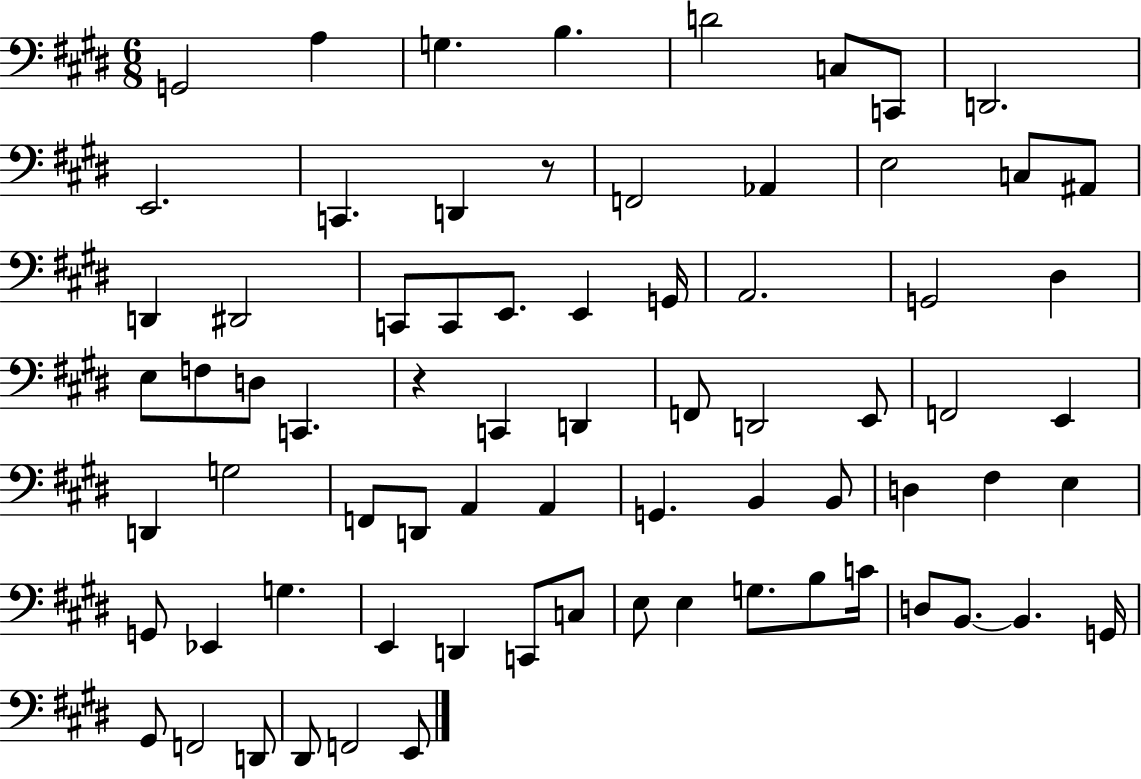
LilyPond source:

{
  \clef bass
  \numericTimeSignature
  \time 6/8
  \key e \major
  g,2 a4 | g4. b4. | d'2 c8 c,8 | d,2. | \break e,2. | c,4. d,4 r8 | f,2 aes,4 | e2 c8 ais,8 | \break d,4 dis,2 | c,8 c,8 e,8. e,4 g,16 | a,2. | g,2 dis4 | \break e8 f8 d8 c,4. | r4 c,4 d,4 | f,8 d,2 e,8 | f,2 e,4 | \break d,4 g2 | f,8 d,8 a,4 a,4 | g,4. b,4 b,8 | d4 fis4 e4 | \break g,8 ees,4 g4. | e,4 d,4 c,8 c8 | e8 e4 g8. b8 c'16 | d8 b,8.~ b,4. g,16 | \break gis,8 f,2 d,8 | dis,8 f,2 e,8 | \bar "|."
}